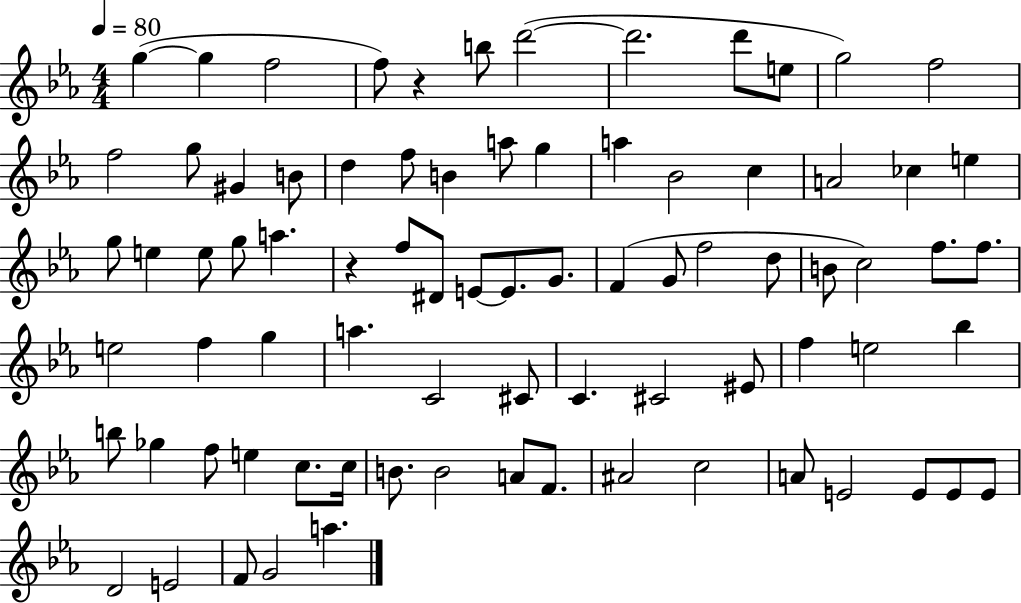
G5/q G5/q F5/h F5/e R/q B5/e D6/h D6/h. D6/e E5/e G5/h F5/h F5/h G5/e G#4/q B4/e D5/q F5/e B4/q A5/e G5/q A5/q Bb4/h C5/q A4/h Cb5/q E5/q G5/e E5/q E5/e G5/e A5/q. R/q F5/e D#4/e E4/e E4/e. G4/e. F4/q G4/e F5/h D5/e B4/e C5/h F5/e. F5/e. E5/h F5/q G5/q A5/q. C4/h C#4/e C4/q. C#4/h E#4/e F5/q E5/h Bb5/q B5/e Gb5/q F5/e E5/q C5/e. C5/s B4/e. B4/h A4/e F4/e. A#4/h C5/h A4/e E4/h E4/e E4/e E4/e D4/h E4/h F4/e G4/h A5/q.